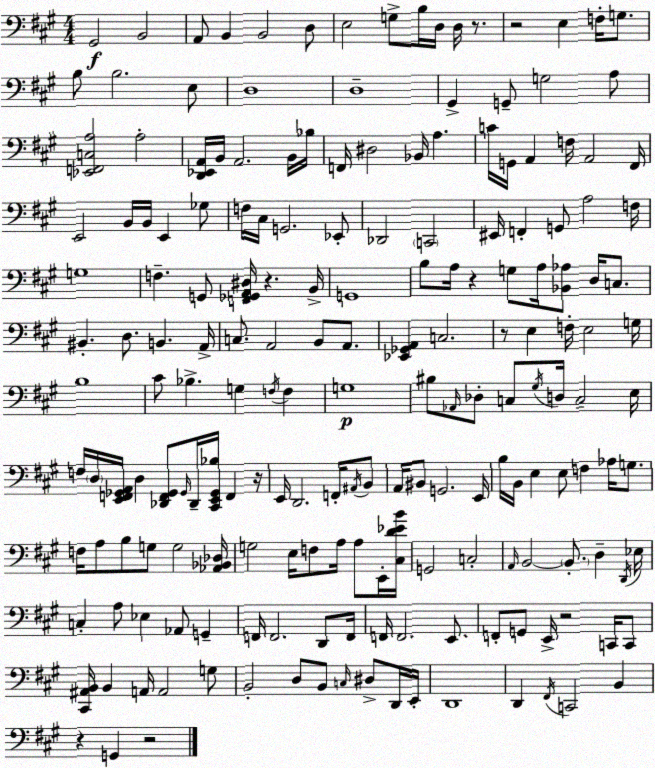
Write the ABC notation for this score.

X:1
T:
M:4/4
L:1/8
K:A clef=bass
!f!G,,4 B,,4 | A,, B,,2 B,,4 D, | E,4 !accent!=G, B,/2 D,/2 D,/2 z3/2 | z4 E,2 .=F,/2 =G,3/2 |
B, B,6 E, | D,8 | !tenuto!D,8 | !accent!G,,2 !tenuto!=G,, =G,4 A, |
[_E,,=F,,=C,A,]4 .A,4 | [D,,_E,,A,,]/2 B,,/2 A,,6 B,,/2 _B,/2 | =F,,/2 ^D,4 _B,,/2 A,3 | =C/2 =G,,/2 A,,2 =F,/2 A,,4 ^F,,/2 |
E,,4 B,,/2 B,,/2 E,,2 _G, | =F,/2 C,/2 =G,,6 ._E,, | _D,,4 =C,,4 | ^E,,/2 .=F,,2 =G,, A,4 =F,/2 |
=G,8 | !tenuto!=F,3 =G,, [=F,,_G,,A,,^D,]/2 z3 !accent!B,,/2 | =G,,8 | B, A,/2 z2 =G, A,/2 [_B,,_A,] D,/2 =C,3/2 |
.^B,,3 D,3/2 =B,,3 !accent!A,,/2 | =C,3/2 A,,4 B,, A,,3/2 | [_E,,_G,,A,,]2 =C,6 | z E,2 .=F,/2 E,4 =G,/2 |
B,8 | C !accent!_B,3 =G,2 {/=F,/2} =F,2 | !p!=G,8 | ^B, {_A,,/2} ._D, =C, {/G,/2} =D,/2 !tenuto!=C,4 E,/2 |
=F,/2 D,/2 [E,,=F,,_G,,A,,]/2 D,2 [_D,,=F,,_G,,] {_G,,/2} !tenuto!_D,,/2 [C,,E,,_G,,_B,]/2 =F,,2 z/2 | E,,/2 D,,6 .=F,,/2 {/^A,,/2} B,, | A,,/2 ^B,, =G,,6 E,,/2 | B,/2 B,,/2 E,2 E, =F,2 _A,/2 =G,3/2 |
=F,/2 A, B, =G, =G,4 [_A,,_B,,_D,]/2 | =G,4 E,/2 =F, A,/2 A, .E,,/2 [C,D_EB]/2 | =G,,4 .=C,4 | {A,,/2} B,,4- .B,,3/2 !tenuto!D,2 {/D,,/2} _E,/2 |
.=C,2 A, _E,2 _A,, !tenuto!=G,,2 | =F,,/2 =F,,6 D,, =F,,/2 | =F,,/2 =F,,6 E,,3/2 | .=F,, =G,, !accent!E,,/2 z4 =C,,/2 =C,, |
[C,,^A,,B,,]/2 B,,2 =A,,/2 =A,,4 =G, | .B,,4 D, B,, {=C,/2} !accent!^D, =D,,/2 .E,,/2 | D,,8 | D,,2 {/F,,/2} =C,,4 B,,2 |
z2 =G,,2 z4 |]